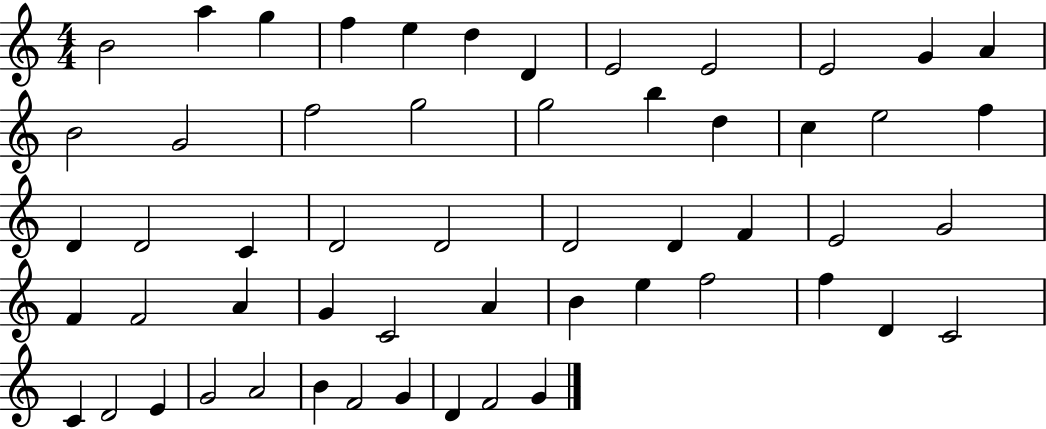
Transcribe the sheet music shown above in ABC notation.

X:1
T:
M:4/4
L:1/8
K:C
B4 a2 g2 | f2 e2 d2 D2 | E4 E4 | E4 G2 A2 |
B4 G4 | f4 g4 | g4 b2 d2 | c2 e4 f2 |
D2 D4 C2 | D4 D4 | D4 D2 F2 | E4 G4 |
F2 F4 A2 | G2 C4 A2 | B2 e2 f4 | f2 D2 C4 |
C2 D4 E2 | G4 A4 | B2 F4 G2 | D2 F4 G2 |]